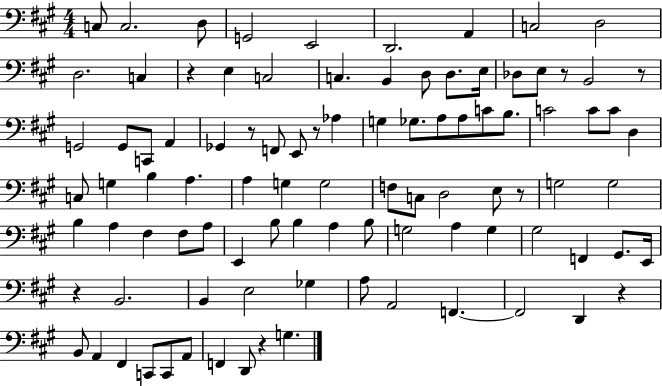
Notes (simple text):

C3/e C3/h. D3/e G2/h E2/h D2/h. A2/q C3/h D3/h D3/h. C3/q R/q E3/q C3/h C3/q. B2/q D3/e D3/e. E3/s Db3/e E3/e R/e B2/h R/e G2/h G2/e C2/e A2/q Gb2/q R/e F2/e E2/e R/e Ab3/q G3/q Gb3/e. A3/e A3/e C4/e B3/e. C4/h C4/e C4/e D3/q C3/e G3/q B3/q A3/q. A3/q G3/q G3/h F3/e C3/e D3/h E3/e R/e G3/h G3/h B3/q A3/q F#3/q F#3/e A3/e E2/q B3/e B3/q A3/q B3/e G3/h A3/q G3/q G#3/h F2/q G#2/e. E2/s R/q B2/h. B2/q E3/h Gb3/q A3/e A2/h F2/q. F2/h D2/q R/q B2/e A2/q F#2/q C2/e C2/e A2/e F2/q D2/e R/q G3/q.